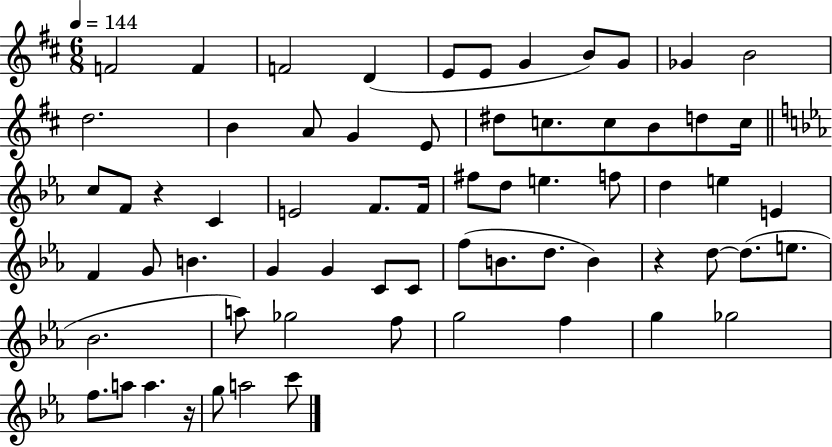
X:1
T:
M:6/8
L:1/8
Q:1/4=144
K:D
=F4 =F2 | =F4 (D2 | E E G2 B) G | _G2 B4 |
d6 | B2 A G2 E | ^d =c3/2 =c B =d =c/2 ||
K:Eb
c F z2 C2 | =E4 F3/2 F/2 | ^f d =e3 =f | d2 =e2 =E2 |
F2 G =B3 | G2 G2 C C | (f =B3/2 d3/2 =B2) | z2 d- (d3/2 =e3/2 |
B6 | =a) _g4 f | g4 f2 | g2 _g4 |
f3/2 =a =a3 z/2 | g =a4 c' |]